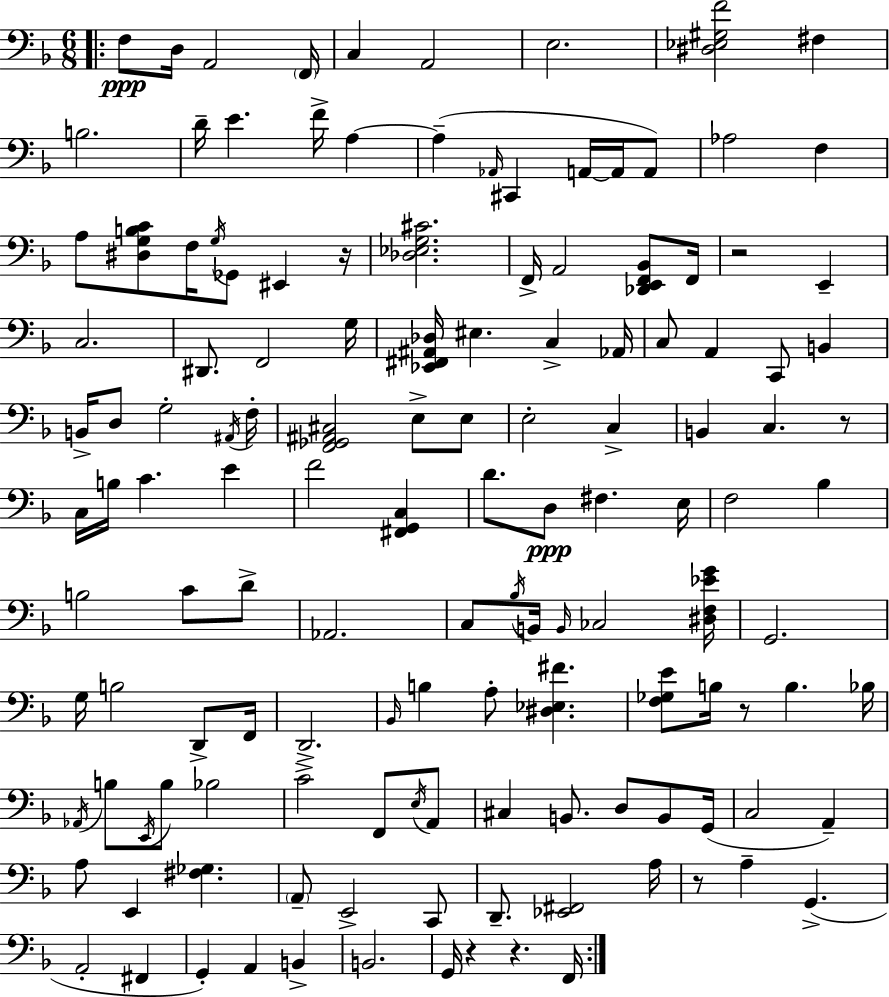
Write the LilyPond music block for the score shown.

{
  \clef bass
  \numericTimeSignature
  \time 6/8
  \key d \minor
  \repeat volta 2 { \bar ".|:" f8\ppp d16 a,2 \parenthesize f,16 | c4 a,2 | e2. | <dis ees gis f'>2 fis4 | \break b2. | d'16-- e'4. f'16-> a4~ | a4--( \grace { aes,16 } cis,4 a,16~ a,16 a,8) | aes2 f4 | \break a8 <dis g b c'>8 f16 \acciaccatura { g16 } ges,8 eis,4 r16 | <des ees g cis'>2. | f,16-> a,2 <des, e, f, bes,>8 f,16 | r2 e,4-- | \break c2. | dis,8. f,2 g16 | <ees, fis, ais, des>16 eis4. c4-> aes,16 | c8 a,4 c,8 b,4 | \break b,16-> d8 g2-. \acciaccatura { ais,16 } f16-. | <f, ges, ais, cis>2 e8-> e8 | e2-. c4-> | b,4 c4. r8 | \break c16 b16 c'4. e'4 | f'2 <fis, g, c>4 | d'8. d8\ppp fis4. e16 | f2 bes4 | \break b2 c'8 d'8-> | aes,2. | c8 \acciaccatura { bes16 } b,16 \grace { b,16 } ces2 <dis f ees' g'>16 | g,2. | \break g16 b2 d,8-> f,16 | d,2.-> | \grace { bes,16 } b4 a8-. <dis ees fis'>4. | <f ges e'>8 b16 r8 b4. bes16 | \break \acciaccatura { aes,16 } b8 \acciaccatura { e,16 } b8 bes2 | c'2-> f,8 \acciaccatura { e16 } a,8 | cis4 b,8. d8 b,8 g,16( | c2 a,4--) | \break a8 e,4 <fis ges>4. | \parenthesize a,8-- e,2-> c,8 | d,8.-- <ees, fis,>2 a16 | r8 a4-- g,4.->( | \break a,2-. fis,4 | g,4-.) a,4 b,4-> | b,2. | g,16 r4 r4. f,16 | \break }
}